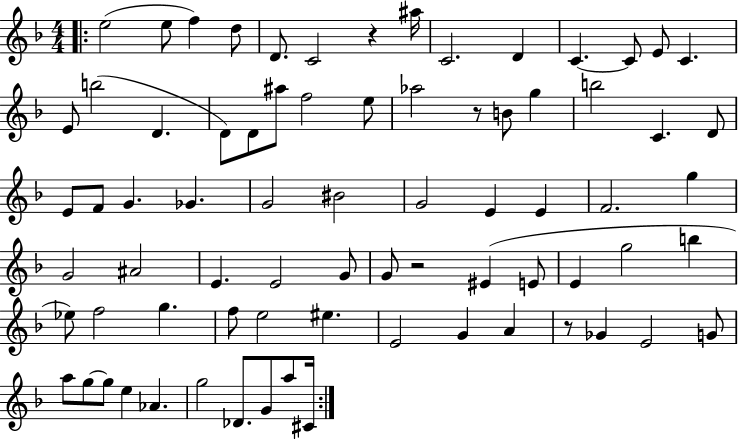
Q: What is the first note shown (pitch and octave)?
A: E5